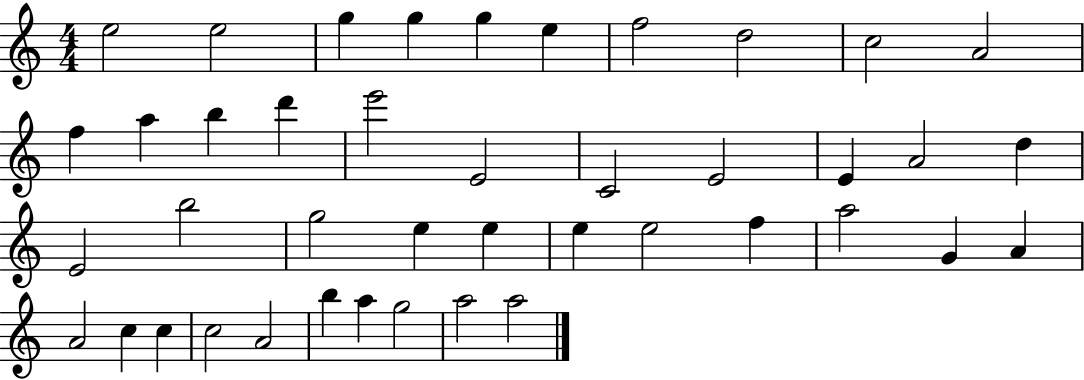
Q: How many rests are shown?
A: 0